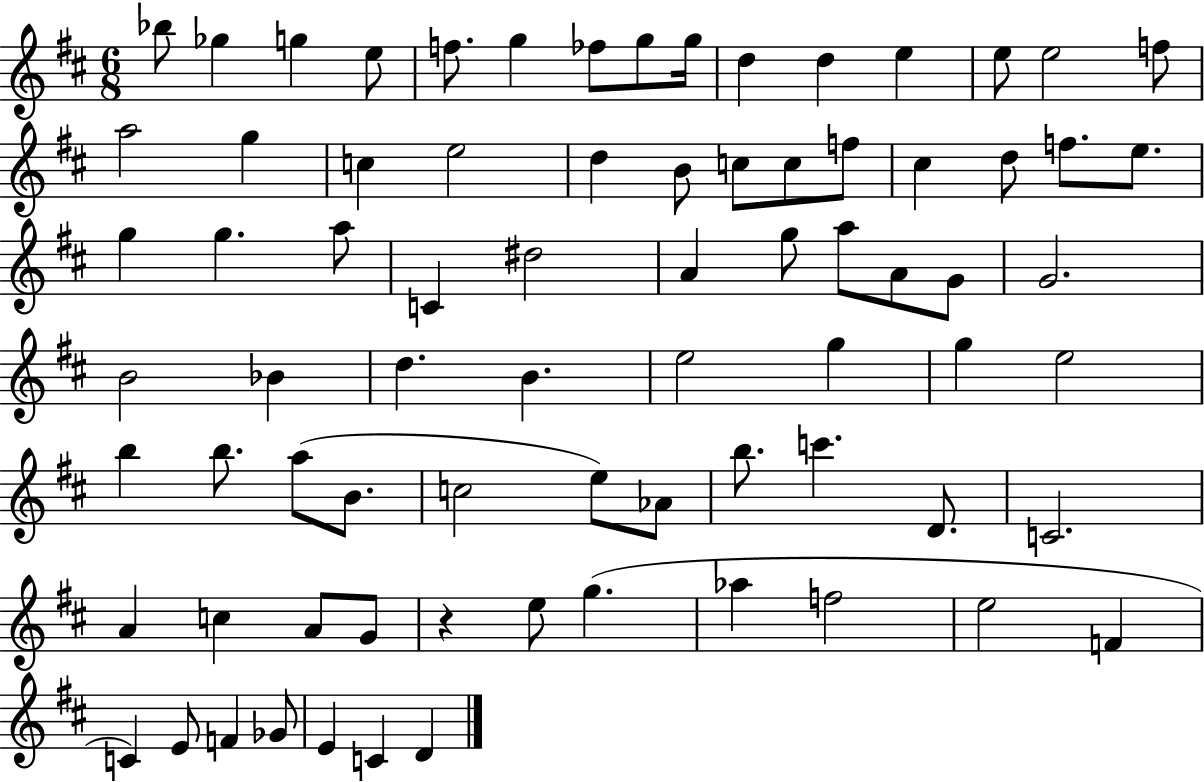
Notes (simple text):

Bb5/e Gb5/q G5/q E5/e F5/e. G5/q Fb5/e G5/e G5/s D5/q D5/q E5/q E5/e E5/h F5/e A5/h G5/q C5/q E5/h D5/q B4/e C5/e C5/e F5/e C#5/q D5/e F5/e. E5/e. G5/q G5/q. A5/e C4/q D#5/h A4/q G5/e A5/e A4/e G4/e G4/h. B4/h Bb4/q D5/q. B4/q. E5/h G5/q G5/q E5/h B5/q B5/e. A5/e B4/e. C5/h E5/e Ab4/e B5/e. C6/q. D4/e. C4/h. A4/q C5/q A4/e G4/e R/q E5/e G5/q. Ab5/q F5/h E5/h F4/q C4/q E4/e F4/q Gb4/e E4/q C4/q D4/q